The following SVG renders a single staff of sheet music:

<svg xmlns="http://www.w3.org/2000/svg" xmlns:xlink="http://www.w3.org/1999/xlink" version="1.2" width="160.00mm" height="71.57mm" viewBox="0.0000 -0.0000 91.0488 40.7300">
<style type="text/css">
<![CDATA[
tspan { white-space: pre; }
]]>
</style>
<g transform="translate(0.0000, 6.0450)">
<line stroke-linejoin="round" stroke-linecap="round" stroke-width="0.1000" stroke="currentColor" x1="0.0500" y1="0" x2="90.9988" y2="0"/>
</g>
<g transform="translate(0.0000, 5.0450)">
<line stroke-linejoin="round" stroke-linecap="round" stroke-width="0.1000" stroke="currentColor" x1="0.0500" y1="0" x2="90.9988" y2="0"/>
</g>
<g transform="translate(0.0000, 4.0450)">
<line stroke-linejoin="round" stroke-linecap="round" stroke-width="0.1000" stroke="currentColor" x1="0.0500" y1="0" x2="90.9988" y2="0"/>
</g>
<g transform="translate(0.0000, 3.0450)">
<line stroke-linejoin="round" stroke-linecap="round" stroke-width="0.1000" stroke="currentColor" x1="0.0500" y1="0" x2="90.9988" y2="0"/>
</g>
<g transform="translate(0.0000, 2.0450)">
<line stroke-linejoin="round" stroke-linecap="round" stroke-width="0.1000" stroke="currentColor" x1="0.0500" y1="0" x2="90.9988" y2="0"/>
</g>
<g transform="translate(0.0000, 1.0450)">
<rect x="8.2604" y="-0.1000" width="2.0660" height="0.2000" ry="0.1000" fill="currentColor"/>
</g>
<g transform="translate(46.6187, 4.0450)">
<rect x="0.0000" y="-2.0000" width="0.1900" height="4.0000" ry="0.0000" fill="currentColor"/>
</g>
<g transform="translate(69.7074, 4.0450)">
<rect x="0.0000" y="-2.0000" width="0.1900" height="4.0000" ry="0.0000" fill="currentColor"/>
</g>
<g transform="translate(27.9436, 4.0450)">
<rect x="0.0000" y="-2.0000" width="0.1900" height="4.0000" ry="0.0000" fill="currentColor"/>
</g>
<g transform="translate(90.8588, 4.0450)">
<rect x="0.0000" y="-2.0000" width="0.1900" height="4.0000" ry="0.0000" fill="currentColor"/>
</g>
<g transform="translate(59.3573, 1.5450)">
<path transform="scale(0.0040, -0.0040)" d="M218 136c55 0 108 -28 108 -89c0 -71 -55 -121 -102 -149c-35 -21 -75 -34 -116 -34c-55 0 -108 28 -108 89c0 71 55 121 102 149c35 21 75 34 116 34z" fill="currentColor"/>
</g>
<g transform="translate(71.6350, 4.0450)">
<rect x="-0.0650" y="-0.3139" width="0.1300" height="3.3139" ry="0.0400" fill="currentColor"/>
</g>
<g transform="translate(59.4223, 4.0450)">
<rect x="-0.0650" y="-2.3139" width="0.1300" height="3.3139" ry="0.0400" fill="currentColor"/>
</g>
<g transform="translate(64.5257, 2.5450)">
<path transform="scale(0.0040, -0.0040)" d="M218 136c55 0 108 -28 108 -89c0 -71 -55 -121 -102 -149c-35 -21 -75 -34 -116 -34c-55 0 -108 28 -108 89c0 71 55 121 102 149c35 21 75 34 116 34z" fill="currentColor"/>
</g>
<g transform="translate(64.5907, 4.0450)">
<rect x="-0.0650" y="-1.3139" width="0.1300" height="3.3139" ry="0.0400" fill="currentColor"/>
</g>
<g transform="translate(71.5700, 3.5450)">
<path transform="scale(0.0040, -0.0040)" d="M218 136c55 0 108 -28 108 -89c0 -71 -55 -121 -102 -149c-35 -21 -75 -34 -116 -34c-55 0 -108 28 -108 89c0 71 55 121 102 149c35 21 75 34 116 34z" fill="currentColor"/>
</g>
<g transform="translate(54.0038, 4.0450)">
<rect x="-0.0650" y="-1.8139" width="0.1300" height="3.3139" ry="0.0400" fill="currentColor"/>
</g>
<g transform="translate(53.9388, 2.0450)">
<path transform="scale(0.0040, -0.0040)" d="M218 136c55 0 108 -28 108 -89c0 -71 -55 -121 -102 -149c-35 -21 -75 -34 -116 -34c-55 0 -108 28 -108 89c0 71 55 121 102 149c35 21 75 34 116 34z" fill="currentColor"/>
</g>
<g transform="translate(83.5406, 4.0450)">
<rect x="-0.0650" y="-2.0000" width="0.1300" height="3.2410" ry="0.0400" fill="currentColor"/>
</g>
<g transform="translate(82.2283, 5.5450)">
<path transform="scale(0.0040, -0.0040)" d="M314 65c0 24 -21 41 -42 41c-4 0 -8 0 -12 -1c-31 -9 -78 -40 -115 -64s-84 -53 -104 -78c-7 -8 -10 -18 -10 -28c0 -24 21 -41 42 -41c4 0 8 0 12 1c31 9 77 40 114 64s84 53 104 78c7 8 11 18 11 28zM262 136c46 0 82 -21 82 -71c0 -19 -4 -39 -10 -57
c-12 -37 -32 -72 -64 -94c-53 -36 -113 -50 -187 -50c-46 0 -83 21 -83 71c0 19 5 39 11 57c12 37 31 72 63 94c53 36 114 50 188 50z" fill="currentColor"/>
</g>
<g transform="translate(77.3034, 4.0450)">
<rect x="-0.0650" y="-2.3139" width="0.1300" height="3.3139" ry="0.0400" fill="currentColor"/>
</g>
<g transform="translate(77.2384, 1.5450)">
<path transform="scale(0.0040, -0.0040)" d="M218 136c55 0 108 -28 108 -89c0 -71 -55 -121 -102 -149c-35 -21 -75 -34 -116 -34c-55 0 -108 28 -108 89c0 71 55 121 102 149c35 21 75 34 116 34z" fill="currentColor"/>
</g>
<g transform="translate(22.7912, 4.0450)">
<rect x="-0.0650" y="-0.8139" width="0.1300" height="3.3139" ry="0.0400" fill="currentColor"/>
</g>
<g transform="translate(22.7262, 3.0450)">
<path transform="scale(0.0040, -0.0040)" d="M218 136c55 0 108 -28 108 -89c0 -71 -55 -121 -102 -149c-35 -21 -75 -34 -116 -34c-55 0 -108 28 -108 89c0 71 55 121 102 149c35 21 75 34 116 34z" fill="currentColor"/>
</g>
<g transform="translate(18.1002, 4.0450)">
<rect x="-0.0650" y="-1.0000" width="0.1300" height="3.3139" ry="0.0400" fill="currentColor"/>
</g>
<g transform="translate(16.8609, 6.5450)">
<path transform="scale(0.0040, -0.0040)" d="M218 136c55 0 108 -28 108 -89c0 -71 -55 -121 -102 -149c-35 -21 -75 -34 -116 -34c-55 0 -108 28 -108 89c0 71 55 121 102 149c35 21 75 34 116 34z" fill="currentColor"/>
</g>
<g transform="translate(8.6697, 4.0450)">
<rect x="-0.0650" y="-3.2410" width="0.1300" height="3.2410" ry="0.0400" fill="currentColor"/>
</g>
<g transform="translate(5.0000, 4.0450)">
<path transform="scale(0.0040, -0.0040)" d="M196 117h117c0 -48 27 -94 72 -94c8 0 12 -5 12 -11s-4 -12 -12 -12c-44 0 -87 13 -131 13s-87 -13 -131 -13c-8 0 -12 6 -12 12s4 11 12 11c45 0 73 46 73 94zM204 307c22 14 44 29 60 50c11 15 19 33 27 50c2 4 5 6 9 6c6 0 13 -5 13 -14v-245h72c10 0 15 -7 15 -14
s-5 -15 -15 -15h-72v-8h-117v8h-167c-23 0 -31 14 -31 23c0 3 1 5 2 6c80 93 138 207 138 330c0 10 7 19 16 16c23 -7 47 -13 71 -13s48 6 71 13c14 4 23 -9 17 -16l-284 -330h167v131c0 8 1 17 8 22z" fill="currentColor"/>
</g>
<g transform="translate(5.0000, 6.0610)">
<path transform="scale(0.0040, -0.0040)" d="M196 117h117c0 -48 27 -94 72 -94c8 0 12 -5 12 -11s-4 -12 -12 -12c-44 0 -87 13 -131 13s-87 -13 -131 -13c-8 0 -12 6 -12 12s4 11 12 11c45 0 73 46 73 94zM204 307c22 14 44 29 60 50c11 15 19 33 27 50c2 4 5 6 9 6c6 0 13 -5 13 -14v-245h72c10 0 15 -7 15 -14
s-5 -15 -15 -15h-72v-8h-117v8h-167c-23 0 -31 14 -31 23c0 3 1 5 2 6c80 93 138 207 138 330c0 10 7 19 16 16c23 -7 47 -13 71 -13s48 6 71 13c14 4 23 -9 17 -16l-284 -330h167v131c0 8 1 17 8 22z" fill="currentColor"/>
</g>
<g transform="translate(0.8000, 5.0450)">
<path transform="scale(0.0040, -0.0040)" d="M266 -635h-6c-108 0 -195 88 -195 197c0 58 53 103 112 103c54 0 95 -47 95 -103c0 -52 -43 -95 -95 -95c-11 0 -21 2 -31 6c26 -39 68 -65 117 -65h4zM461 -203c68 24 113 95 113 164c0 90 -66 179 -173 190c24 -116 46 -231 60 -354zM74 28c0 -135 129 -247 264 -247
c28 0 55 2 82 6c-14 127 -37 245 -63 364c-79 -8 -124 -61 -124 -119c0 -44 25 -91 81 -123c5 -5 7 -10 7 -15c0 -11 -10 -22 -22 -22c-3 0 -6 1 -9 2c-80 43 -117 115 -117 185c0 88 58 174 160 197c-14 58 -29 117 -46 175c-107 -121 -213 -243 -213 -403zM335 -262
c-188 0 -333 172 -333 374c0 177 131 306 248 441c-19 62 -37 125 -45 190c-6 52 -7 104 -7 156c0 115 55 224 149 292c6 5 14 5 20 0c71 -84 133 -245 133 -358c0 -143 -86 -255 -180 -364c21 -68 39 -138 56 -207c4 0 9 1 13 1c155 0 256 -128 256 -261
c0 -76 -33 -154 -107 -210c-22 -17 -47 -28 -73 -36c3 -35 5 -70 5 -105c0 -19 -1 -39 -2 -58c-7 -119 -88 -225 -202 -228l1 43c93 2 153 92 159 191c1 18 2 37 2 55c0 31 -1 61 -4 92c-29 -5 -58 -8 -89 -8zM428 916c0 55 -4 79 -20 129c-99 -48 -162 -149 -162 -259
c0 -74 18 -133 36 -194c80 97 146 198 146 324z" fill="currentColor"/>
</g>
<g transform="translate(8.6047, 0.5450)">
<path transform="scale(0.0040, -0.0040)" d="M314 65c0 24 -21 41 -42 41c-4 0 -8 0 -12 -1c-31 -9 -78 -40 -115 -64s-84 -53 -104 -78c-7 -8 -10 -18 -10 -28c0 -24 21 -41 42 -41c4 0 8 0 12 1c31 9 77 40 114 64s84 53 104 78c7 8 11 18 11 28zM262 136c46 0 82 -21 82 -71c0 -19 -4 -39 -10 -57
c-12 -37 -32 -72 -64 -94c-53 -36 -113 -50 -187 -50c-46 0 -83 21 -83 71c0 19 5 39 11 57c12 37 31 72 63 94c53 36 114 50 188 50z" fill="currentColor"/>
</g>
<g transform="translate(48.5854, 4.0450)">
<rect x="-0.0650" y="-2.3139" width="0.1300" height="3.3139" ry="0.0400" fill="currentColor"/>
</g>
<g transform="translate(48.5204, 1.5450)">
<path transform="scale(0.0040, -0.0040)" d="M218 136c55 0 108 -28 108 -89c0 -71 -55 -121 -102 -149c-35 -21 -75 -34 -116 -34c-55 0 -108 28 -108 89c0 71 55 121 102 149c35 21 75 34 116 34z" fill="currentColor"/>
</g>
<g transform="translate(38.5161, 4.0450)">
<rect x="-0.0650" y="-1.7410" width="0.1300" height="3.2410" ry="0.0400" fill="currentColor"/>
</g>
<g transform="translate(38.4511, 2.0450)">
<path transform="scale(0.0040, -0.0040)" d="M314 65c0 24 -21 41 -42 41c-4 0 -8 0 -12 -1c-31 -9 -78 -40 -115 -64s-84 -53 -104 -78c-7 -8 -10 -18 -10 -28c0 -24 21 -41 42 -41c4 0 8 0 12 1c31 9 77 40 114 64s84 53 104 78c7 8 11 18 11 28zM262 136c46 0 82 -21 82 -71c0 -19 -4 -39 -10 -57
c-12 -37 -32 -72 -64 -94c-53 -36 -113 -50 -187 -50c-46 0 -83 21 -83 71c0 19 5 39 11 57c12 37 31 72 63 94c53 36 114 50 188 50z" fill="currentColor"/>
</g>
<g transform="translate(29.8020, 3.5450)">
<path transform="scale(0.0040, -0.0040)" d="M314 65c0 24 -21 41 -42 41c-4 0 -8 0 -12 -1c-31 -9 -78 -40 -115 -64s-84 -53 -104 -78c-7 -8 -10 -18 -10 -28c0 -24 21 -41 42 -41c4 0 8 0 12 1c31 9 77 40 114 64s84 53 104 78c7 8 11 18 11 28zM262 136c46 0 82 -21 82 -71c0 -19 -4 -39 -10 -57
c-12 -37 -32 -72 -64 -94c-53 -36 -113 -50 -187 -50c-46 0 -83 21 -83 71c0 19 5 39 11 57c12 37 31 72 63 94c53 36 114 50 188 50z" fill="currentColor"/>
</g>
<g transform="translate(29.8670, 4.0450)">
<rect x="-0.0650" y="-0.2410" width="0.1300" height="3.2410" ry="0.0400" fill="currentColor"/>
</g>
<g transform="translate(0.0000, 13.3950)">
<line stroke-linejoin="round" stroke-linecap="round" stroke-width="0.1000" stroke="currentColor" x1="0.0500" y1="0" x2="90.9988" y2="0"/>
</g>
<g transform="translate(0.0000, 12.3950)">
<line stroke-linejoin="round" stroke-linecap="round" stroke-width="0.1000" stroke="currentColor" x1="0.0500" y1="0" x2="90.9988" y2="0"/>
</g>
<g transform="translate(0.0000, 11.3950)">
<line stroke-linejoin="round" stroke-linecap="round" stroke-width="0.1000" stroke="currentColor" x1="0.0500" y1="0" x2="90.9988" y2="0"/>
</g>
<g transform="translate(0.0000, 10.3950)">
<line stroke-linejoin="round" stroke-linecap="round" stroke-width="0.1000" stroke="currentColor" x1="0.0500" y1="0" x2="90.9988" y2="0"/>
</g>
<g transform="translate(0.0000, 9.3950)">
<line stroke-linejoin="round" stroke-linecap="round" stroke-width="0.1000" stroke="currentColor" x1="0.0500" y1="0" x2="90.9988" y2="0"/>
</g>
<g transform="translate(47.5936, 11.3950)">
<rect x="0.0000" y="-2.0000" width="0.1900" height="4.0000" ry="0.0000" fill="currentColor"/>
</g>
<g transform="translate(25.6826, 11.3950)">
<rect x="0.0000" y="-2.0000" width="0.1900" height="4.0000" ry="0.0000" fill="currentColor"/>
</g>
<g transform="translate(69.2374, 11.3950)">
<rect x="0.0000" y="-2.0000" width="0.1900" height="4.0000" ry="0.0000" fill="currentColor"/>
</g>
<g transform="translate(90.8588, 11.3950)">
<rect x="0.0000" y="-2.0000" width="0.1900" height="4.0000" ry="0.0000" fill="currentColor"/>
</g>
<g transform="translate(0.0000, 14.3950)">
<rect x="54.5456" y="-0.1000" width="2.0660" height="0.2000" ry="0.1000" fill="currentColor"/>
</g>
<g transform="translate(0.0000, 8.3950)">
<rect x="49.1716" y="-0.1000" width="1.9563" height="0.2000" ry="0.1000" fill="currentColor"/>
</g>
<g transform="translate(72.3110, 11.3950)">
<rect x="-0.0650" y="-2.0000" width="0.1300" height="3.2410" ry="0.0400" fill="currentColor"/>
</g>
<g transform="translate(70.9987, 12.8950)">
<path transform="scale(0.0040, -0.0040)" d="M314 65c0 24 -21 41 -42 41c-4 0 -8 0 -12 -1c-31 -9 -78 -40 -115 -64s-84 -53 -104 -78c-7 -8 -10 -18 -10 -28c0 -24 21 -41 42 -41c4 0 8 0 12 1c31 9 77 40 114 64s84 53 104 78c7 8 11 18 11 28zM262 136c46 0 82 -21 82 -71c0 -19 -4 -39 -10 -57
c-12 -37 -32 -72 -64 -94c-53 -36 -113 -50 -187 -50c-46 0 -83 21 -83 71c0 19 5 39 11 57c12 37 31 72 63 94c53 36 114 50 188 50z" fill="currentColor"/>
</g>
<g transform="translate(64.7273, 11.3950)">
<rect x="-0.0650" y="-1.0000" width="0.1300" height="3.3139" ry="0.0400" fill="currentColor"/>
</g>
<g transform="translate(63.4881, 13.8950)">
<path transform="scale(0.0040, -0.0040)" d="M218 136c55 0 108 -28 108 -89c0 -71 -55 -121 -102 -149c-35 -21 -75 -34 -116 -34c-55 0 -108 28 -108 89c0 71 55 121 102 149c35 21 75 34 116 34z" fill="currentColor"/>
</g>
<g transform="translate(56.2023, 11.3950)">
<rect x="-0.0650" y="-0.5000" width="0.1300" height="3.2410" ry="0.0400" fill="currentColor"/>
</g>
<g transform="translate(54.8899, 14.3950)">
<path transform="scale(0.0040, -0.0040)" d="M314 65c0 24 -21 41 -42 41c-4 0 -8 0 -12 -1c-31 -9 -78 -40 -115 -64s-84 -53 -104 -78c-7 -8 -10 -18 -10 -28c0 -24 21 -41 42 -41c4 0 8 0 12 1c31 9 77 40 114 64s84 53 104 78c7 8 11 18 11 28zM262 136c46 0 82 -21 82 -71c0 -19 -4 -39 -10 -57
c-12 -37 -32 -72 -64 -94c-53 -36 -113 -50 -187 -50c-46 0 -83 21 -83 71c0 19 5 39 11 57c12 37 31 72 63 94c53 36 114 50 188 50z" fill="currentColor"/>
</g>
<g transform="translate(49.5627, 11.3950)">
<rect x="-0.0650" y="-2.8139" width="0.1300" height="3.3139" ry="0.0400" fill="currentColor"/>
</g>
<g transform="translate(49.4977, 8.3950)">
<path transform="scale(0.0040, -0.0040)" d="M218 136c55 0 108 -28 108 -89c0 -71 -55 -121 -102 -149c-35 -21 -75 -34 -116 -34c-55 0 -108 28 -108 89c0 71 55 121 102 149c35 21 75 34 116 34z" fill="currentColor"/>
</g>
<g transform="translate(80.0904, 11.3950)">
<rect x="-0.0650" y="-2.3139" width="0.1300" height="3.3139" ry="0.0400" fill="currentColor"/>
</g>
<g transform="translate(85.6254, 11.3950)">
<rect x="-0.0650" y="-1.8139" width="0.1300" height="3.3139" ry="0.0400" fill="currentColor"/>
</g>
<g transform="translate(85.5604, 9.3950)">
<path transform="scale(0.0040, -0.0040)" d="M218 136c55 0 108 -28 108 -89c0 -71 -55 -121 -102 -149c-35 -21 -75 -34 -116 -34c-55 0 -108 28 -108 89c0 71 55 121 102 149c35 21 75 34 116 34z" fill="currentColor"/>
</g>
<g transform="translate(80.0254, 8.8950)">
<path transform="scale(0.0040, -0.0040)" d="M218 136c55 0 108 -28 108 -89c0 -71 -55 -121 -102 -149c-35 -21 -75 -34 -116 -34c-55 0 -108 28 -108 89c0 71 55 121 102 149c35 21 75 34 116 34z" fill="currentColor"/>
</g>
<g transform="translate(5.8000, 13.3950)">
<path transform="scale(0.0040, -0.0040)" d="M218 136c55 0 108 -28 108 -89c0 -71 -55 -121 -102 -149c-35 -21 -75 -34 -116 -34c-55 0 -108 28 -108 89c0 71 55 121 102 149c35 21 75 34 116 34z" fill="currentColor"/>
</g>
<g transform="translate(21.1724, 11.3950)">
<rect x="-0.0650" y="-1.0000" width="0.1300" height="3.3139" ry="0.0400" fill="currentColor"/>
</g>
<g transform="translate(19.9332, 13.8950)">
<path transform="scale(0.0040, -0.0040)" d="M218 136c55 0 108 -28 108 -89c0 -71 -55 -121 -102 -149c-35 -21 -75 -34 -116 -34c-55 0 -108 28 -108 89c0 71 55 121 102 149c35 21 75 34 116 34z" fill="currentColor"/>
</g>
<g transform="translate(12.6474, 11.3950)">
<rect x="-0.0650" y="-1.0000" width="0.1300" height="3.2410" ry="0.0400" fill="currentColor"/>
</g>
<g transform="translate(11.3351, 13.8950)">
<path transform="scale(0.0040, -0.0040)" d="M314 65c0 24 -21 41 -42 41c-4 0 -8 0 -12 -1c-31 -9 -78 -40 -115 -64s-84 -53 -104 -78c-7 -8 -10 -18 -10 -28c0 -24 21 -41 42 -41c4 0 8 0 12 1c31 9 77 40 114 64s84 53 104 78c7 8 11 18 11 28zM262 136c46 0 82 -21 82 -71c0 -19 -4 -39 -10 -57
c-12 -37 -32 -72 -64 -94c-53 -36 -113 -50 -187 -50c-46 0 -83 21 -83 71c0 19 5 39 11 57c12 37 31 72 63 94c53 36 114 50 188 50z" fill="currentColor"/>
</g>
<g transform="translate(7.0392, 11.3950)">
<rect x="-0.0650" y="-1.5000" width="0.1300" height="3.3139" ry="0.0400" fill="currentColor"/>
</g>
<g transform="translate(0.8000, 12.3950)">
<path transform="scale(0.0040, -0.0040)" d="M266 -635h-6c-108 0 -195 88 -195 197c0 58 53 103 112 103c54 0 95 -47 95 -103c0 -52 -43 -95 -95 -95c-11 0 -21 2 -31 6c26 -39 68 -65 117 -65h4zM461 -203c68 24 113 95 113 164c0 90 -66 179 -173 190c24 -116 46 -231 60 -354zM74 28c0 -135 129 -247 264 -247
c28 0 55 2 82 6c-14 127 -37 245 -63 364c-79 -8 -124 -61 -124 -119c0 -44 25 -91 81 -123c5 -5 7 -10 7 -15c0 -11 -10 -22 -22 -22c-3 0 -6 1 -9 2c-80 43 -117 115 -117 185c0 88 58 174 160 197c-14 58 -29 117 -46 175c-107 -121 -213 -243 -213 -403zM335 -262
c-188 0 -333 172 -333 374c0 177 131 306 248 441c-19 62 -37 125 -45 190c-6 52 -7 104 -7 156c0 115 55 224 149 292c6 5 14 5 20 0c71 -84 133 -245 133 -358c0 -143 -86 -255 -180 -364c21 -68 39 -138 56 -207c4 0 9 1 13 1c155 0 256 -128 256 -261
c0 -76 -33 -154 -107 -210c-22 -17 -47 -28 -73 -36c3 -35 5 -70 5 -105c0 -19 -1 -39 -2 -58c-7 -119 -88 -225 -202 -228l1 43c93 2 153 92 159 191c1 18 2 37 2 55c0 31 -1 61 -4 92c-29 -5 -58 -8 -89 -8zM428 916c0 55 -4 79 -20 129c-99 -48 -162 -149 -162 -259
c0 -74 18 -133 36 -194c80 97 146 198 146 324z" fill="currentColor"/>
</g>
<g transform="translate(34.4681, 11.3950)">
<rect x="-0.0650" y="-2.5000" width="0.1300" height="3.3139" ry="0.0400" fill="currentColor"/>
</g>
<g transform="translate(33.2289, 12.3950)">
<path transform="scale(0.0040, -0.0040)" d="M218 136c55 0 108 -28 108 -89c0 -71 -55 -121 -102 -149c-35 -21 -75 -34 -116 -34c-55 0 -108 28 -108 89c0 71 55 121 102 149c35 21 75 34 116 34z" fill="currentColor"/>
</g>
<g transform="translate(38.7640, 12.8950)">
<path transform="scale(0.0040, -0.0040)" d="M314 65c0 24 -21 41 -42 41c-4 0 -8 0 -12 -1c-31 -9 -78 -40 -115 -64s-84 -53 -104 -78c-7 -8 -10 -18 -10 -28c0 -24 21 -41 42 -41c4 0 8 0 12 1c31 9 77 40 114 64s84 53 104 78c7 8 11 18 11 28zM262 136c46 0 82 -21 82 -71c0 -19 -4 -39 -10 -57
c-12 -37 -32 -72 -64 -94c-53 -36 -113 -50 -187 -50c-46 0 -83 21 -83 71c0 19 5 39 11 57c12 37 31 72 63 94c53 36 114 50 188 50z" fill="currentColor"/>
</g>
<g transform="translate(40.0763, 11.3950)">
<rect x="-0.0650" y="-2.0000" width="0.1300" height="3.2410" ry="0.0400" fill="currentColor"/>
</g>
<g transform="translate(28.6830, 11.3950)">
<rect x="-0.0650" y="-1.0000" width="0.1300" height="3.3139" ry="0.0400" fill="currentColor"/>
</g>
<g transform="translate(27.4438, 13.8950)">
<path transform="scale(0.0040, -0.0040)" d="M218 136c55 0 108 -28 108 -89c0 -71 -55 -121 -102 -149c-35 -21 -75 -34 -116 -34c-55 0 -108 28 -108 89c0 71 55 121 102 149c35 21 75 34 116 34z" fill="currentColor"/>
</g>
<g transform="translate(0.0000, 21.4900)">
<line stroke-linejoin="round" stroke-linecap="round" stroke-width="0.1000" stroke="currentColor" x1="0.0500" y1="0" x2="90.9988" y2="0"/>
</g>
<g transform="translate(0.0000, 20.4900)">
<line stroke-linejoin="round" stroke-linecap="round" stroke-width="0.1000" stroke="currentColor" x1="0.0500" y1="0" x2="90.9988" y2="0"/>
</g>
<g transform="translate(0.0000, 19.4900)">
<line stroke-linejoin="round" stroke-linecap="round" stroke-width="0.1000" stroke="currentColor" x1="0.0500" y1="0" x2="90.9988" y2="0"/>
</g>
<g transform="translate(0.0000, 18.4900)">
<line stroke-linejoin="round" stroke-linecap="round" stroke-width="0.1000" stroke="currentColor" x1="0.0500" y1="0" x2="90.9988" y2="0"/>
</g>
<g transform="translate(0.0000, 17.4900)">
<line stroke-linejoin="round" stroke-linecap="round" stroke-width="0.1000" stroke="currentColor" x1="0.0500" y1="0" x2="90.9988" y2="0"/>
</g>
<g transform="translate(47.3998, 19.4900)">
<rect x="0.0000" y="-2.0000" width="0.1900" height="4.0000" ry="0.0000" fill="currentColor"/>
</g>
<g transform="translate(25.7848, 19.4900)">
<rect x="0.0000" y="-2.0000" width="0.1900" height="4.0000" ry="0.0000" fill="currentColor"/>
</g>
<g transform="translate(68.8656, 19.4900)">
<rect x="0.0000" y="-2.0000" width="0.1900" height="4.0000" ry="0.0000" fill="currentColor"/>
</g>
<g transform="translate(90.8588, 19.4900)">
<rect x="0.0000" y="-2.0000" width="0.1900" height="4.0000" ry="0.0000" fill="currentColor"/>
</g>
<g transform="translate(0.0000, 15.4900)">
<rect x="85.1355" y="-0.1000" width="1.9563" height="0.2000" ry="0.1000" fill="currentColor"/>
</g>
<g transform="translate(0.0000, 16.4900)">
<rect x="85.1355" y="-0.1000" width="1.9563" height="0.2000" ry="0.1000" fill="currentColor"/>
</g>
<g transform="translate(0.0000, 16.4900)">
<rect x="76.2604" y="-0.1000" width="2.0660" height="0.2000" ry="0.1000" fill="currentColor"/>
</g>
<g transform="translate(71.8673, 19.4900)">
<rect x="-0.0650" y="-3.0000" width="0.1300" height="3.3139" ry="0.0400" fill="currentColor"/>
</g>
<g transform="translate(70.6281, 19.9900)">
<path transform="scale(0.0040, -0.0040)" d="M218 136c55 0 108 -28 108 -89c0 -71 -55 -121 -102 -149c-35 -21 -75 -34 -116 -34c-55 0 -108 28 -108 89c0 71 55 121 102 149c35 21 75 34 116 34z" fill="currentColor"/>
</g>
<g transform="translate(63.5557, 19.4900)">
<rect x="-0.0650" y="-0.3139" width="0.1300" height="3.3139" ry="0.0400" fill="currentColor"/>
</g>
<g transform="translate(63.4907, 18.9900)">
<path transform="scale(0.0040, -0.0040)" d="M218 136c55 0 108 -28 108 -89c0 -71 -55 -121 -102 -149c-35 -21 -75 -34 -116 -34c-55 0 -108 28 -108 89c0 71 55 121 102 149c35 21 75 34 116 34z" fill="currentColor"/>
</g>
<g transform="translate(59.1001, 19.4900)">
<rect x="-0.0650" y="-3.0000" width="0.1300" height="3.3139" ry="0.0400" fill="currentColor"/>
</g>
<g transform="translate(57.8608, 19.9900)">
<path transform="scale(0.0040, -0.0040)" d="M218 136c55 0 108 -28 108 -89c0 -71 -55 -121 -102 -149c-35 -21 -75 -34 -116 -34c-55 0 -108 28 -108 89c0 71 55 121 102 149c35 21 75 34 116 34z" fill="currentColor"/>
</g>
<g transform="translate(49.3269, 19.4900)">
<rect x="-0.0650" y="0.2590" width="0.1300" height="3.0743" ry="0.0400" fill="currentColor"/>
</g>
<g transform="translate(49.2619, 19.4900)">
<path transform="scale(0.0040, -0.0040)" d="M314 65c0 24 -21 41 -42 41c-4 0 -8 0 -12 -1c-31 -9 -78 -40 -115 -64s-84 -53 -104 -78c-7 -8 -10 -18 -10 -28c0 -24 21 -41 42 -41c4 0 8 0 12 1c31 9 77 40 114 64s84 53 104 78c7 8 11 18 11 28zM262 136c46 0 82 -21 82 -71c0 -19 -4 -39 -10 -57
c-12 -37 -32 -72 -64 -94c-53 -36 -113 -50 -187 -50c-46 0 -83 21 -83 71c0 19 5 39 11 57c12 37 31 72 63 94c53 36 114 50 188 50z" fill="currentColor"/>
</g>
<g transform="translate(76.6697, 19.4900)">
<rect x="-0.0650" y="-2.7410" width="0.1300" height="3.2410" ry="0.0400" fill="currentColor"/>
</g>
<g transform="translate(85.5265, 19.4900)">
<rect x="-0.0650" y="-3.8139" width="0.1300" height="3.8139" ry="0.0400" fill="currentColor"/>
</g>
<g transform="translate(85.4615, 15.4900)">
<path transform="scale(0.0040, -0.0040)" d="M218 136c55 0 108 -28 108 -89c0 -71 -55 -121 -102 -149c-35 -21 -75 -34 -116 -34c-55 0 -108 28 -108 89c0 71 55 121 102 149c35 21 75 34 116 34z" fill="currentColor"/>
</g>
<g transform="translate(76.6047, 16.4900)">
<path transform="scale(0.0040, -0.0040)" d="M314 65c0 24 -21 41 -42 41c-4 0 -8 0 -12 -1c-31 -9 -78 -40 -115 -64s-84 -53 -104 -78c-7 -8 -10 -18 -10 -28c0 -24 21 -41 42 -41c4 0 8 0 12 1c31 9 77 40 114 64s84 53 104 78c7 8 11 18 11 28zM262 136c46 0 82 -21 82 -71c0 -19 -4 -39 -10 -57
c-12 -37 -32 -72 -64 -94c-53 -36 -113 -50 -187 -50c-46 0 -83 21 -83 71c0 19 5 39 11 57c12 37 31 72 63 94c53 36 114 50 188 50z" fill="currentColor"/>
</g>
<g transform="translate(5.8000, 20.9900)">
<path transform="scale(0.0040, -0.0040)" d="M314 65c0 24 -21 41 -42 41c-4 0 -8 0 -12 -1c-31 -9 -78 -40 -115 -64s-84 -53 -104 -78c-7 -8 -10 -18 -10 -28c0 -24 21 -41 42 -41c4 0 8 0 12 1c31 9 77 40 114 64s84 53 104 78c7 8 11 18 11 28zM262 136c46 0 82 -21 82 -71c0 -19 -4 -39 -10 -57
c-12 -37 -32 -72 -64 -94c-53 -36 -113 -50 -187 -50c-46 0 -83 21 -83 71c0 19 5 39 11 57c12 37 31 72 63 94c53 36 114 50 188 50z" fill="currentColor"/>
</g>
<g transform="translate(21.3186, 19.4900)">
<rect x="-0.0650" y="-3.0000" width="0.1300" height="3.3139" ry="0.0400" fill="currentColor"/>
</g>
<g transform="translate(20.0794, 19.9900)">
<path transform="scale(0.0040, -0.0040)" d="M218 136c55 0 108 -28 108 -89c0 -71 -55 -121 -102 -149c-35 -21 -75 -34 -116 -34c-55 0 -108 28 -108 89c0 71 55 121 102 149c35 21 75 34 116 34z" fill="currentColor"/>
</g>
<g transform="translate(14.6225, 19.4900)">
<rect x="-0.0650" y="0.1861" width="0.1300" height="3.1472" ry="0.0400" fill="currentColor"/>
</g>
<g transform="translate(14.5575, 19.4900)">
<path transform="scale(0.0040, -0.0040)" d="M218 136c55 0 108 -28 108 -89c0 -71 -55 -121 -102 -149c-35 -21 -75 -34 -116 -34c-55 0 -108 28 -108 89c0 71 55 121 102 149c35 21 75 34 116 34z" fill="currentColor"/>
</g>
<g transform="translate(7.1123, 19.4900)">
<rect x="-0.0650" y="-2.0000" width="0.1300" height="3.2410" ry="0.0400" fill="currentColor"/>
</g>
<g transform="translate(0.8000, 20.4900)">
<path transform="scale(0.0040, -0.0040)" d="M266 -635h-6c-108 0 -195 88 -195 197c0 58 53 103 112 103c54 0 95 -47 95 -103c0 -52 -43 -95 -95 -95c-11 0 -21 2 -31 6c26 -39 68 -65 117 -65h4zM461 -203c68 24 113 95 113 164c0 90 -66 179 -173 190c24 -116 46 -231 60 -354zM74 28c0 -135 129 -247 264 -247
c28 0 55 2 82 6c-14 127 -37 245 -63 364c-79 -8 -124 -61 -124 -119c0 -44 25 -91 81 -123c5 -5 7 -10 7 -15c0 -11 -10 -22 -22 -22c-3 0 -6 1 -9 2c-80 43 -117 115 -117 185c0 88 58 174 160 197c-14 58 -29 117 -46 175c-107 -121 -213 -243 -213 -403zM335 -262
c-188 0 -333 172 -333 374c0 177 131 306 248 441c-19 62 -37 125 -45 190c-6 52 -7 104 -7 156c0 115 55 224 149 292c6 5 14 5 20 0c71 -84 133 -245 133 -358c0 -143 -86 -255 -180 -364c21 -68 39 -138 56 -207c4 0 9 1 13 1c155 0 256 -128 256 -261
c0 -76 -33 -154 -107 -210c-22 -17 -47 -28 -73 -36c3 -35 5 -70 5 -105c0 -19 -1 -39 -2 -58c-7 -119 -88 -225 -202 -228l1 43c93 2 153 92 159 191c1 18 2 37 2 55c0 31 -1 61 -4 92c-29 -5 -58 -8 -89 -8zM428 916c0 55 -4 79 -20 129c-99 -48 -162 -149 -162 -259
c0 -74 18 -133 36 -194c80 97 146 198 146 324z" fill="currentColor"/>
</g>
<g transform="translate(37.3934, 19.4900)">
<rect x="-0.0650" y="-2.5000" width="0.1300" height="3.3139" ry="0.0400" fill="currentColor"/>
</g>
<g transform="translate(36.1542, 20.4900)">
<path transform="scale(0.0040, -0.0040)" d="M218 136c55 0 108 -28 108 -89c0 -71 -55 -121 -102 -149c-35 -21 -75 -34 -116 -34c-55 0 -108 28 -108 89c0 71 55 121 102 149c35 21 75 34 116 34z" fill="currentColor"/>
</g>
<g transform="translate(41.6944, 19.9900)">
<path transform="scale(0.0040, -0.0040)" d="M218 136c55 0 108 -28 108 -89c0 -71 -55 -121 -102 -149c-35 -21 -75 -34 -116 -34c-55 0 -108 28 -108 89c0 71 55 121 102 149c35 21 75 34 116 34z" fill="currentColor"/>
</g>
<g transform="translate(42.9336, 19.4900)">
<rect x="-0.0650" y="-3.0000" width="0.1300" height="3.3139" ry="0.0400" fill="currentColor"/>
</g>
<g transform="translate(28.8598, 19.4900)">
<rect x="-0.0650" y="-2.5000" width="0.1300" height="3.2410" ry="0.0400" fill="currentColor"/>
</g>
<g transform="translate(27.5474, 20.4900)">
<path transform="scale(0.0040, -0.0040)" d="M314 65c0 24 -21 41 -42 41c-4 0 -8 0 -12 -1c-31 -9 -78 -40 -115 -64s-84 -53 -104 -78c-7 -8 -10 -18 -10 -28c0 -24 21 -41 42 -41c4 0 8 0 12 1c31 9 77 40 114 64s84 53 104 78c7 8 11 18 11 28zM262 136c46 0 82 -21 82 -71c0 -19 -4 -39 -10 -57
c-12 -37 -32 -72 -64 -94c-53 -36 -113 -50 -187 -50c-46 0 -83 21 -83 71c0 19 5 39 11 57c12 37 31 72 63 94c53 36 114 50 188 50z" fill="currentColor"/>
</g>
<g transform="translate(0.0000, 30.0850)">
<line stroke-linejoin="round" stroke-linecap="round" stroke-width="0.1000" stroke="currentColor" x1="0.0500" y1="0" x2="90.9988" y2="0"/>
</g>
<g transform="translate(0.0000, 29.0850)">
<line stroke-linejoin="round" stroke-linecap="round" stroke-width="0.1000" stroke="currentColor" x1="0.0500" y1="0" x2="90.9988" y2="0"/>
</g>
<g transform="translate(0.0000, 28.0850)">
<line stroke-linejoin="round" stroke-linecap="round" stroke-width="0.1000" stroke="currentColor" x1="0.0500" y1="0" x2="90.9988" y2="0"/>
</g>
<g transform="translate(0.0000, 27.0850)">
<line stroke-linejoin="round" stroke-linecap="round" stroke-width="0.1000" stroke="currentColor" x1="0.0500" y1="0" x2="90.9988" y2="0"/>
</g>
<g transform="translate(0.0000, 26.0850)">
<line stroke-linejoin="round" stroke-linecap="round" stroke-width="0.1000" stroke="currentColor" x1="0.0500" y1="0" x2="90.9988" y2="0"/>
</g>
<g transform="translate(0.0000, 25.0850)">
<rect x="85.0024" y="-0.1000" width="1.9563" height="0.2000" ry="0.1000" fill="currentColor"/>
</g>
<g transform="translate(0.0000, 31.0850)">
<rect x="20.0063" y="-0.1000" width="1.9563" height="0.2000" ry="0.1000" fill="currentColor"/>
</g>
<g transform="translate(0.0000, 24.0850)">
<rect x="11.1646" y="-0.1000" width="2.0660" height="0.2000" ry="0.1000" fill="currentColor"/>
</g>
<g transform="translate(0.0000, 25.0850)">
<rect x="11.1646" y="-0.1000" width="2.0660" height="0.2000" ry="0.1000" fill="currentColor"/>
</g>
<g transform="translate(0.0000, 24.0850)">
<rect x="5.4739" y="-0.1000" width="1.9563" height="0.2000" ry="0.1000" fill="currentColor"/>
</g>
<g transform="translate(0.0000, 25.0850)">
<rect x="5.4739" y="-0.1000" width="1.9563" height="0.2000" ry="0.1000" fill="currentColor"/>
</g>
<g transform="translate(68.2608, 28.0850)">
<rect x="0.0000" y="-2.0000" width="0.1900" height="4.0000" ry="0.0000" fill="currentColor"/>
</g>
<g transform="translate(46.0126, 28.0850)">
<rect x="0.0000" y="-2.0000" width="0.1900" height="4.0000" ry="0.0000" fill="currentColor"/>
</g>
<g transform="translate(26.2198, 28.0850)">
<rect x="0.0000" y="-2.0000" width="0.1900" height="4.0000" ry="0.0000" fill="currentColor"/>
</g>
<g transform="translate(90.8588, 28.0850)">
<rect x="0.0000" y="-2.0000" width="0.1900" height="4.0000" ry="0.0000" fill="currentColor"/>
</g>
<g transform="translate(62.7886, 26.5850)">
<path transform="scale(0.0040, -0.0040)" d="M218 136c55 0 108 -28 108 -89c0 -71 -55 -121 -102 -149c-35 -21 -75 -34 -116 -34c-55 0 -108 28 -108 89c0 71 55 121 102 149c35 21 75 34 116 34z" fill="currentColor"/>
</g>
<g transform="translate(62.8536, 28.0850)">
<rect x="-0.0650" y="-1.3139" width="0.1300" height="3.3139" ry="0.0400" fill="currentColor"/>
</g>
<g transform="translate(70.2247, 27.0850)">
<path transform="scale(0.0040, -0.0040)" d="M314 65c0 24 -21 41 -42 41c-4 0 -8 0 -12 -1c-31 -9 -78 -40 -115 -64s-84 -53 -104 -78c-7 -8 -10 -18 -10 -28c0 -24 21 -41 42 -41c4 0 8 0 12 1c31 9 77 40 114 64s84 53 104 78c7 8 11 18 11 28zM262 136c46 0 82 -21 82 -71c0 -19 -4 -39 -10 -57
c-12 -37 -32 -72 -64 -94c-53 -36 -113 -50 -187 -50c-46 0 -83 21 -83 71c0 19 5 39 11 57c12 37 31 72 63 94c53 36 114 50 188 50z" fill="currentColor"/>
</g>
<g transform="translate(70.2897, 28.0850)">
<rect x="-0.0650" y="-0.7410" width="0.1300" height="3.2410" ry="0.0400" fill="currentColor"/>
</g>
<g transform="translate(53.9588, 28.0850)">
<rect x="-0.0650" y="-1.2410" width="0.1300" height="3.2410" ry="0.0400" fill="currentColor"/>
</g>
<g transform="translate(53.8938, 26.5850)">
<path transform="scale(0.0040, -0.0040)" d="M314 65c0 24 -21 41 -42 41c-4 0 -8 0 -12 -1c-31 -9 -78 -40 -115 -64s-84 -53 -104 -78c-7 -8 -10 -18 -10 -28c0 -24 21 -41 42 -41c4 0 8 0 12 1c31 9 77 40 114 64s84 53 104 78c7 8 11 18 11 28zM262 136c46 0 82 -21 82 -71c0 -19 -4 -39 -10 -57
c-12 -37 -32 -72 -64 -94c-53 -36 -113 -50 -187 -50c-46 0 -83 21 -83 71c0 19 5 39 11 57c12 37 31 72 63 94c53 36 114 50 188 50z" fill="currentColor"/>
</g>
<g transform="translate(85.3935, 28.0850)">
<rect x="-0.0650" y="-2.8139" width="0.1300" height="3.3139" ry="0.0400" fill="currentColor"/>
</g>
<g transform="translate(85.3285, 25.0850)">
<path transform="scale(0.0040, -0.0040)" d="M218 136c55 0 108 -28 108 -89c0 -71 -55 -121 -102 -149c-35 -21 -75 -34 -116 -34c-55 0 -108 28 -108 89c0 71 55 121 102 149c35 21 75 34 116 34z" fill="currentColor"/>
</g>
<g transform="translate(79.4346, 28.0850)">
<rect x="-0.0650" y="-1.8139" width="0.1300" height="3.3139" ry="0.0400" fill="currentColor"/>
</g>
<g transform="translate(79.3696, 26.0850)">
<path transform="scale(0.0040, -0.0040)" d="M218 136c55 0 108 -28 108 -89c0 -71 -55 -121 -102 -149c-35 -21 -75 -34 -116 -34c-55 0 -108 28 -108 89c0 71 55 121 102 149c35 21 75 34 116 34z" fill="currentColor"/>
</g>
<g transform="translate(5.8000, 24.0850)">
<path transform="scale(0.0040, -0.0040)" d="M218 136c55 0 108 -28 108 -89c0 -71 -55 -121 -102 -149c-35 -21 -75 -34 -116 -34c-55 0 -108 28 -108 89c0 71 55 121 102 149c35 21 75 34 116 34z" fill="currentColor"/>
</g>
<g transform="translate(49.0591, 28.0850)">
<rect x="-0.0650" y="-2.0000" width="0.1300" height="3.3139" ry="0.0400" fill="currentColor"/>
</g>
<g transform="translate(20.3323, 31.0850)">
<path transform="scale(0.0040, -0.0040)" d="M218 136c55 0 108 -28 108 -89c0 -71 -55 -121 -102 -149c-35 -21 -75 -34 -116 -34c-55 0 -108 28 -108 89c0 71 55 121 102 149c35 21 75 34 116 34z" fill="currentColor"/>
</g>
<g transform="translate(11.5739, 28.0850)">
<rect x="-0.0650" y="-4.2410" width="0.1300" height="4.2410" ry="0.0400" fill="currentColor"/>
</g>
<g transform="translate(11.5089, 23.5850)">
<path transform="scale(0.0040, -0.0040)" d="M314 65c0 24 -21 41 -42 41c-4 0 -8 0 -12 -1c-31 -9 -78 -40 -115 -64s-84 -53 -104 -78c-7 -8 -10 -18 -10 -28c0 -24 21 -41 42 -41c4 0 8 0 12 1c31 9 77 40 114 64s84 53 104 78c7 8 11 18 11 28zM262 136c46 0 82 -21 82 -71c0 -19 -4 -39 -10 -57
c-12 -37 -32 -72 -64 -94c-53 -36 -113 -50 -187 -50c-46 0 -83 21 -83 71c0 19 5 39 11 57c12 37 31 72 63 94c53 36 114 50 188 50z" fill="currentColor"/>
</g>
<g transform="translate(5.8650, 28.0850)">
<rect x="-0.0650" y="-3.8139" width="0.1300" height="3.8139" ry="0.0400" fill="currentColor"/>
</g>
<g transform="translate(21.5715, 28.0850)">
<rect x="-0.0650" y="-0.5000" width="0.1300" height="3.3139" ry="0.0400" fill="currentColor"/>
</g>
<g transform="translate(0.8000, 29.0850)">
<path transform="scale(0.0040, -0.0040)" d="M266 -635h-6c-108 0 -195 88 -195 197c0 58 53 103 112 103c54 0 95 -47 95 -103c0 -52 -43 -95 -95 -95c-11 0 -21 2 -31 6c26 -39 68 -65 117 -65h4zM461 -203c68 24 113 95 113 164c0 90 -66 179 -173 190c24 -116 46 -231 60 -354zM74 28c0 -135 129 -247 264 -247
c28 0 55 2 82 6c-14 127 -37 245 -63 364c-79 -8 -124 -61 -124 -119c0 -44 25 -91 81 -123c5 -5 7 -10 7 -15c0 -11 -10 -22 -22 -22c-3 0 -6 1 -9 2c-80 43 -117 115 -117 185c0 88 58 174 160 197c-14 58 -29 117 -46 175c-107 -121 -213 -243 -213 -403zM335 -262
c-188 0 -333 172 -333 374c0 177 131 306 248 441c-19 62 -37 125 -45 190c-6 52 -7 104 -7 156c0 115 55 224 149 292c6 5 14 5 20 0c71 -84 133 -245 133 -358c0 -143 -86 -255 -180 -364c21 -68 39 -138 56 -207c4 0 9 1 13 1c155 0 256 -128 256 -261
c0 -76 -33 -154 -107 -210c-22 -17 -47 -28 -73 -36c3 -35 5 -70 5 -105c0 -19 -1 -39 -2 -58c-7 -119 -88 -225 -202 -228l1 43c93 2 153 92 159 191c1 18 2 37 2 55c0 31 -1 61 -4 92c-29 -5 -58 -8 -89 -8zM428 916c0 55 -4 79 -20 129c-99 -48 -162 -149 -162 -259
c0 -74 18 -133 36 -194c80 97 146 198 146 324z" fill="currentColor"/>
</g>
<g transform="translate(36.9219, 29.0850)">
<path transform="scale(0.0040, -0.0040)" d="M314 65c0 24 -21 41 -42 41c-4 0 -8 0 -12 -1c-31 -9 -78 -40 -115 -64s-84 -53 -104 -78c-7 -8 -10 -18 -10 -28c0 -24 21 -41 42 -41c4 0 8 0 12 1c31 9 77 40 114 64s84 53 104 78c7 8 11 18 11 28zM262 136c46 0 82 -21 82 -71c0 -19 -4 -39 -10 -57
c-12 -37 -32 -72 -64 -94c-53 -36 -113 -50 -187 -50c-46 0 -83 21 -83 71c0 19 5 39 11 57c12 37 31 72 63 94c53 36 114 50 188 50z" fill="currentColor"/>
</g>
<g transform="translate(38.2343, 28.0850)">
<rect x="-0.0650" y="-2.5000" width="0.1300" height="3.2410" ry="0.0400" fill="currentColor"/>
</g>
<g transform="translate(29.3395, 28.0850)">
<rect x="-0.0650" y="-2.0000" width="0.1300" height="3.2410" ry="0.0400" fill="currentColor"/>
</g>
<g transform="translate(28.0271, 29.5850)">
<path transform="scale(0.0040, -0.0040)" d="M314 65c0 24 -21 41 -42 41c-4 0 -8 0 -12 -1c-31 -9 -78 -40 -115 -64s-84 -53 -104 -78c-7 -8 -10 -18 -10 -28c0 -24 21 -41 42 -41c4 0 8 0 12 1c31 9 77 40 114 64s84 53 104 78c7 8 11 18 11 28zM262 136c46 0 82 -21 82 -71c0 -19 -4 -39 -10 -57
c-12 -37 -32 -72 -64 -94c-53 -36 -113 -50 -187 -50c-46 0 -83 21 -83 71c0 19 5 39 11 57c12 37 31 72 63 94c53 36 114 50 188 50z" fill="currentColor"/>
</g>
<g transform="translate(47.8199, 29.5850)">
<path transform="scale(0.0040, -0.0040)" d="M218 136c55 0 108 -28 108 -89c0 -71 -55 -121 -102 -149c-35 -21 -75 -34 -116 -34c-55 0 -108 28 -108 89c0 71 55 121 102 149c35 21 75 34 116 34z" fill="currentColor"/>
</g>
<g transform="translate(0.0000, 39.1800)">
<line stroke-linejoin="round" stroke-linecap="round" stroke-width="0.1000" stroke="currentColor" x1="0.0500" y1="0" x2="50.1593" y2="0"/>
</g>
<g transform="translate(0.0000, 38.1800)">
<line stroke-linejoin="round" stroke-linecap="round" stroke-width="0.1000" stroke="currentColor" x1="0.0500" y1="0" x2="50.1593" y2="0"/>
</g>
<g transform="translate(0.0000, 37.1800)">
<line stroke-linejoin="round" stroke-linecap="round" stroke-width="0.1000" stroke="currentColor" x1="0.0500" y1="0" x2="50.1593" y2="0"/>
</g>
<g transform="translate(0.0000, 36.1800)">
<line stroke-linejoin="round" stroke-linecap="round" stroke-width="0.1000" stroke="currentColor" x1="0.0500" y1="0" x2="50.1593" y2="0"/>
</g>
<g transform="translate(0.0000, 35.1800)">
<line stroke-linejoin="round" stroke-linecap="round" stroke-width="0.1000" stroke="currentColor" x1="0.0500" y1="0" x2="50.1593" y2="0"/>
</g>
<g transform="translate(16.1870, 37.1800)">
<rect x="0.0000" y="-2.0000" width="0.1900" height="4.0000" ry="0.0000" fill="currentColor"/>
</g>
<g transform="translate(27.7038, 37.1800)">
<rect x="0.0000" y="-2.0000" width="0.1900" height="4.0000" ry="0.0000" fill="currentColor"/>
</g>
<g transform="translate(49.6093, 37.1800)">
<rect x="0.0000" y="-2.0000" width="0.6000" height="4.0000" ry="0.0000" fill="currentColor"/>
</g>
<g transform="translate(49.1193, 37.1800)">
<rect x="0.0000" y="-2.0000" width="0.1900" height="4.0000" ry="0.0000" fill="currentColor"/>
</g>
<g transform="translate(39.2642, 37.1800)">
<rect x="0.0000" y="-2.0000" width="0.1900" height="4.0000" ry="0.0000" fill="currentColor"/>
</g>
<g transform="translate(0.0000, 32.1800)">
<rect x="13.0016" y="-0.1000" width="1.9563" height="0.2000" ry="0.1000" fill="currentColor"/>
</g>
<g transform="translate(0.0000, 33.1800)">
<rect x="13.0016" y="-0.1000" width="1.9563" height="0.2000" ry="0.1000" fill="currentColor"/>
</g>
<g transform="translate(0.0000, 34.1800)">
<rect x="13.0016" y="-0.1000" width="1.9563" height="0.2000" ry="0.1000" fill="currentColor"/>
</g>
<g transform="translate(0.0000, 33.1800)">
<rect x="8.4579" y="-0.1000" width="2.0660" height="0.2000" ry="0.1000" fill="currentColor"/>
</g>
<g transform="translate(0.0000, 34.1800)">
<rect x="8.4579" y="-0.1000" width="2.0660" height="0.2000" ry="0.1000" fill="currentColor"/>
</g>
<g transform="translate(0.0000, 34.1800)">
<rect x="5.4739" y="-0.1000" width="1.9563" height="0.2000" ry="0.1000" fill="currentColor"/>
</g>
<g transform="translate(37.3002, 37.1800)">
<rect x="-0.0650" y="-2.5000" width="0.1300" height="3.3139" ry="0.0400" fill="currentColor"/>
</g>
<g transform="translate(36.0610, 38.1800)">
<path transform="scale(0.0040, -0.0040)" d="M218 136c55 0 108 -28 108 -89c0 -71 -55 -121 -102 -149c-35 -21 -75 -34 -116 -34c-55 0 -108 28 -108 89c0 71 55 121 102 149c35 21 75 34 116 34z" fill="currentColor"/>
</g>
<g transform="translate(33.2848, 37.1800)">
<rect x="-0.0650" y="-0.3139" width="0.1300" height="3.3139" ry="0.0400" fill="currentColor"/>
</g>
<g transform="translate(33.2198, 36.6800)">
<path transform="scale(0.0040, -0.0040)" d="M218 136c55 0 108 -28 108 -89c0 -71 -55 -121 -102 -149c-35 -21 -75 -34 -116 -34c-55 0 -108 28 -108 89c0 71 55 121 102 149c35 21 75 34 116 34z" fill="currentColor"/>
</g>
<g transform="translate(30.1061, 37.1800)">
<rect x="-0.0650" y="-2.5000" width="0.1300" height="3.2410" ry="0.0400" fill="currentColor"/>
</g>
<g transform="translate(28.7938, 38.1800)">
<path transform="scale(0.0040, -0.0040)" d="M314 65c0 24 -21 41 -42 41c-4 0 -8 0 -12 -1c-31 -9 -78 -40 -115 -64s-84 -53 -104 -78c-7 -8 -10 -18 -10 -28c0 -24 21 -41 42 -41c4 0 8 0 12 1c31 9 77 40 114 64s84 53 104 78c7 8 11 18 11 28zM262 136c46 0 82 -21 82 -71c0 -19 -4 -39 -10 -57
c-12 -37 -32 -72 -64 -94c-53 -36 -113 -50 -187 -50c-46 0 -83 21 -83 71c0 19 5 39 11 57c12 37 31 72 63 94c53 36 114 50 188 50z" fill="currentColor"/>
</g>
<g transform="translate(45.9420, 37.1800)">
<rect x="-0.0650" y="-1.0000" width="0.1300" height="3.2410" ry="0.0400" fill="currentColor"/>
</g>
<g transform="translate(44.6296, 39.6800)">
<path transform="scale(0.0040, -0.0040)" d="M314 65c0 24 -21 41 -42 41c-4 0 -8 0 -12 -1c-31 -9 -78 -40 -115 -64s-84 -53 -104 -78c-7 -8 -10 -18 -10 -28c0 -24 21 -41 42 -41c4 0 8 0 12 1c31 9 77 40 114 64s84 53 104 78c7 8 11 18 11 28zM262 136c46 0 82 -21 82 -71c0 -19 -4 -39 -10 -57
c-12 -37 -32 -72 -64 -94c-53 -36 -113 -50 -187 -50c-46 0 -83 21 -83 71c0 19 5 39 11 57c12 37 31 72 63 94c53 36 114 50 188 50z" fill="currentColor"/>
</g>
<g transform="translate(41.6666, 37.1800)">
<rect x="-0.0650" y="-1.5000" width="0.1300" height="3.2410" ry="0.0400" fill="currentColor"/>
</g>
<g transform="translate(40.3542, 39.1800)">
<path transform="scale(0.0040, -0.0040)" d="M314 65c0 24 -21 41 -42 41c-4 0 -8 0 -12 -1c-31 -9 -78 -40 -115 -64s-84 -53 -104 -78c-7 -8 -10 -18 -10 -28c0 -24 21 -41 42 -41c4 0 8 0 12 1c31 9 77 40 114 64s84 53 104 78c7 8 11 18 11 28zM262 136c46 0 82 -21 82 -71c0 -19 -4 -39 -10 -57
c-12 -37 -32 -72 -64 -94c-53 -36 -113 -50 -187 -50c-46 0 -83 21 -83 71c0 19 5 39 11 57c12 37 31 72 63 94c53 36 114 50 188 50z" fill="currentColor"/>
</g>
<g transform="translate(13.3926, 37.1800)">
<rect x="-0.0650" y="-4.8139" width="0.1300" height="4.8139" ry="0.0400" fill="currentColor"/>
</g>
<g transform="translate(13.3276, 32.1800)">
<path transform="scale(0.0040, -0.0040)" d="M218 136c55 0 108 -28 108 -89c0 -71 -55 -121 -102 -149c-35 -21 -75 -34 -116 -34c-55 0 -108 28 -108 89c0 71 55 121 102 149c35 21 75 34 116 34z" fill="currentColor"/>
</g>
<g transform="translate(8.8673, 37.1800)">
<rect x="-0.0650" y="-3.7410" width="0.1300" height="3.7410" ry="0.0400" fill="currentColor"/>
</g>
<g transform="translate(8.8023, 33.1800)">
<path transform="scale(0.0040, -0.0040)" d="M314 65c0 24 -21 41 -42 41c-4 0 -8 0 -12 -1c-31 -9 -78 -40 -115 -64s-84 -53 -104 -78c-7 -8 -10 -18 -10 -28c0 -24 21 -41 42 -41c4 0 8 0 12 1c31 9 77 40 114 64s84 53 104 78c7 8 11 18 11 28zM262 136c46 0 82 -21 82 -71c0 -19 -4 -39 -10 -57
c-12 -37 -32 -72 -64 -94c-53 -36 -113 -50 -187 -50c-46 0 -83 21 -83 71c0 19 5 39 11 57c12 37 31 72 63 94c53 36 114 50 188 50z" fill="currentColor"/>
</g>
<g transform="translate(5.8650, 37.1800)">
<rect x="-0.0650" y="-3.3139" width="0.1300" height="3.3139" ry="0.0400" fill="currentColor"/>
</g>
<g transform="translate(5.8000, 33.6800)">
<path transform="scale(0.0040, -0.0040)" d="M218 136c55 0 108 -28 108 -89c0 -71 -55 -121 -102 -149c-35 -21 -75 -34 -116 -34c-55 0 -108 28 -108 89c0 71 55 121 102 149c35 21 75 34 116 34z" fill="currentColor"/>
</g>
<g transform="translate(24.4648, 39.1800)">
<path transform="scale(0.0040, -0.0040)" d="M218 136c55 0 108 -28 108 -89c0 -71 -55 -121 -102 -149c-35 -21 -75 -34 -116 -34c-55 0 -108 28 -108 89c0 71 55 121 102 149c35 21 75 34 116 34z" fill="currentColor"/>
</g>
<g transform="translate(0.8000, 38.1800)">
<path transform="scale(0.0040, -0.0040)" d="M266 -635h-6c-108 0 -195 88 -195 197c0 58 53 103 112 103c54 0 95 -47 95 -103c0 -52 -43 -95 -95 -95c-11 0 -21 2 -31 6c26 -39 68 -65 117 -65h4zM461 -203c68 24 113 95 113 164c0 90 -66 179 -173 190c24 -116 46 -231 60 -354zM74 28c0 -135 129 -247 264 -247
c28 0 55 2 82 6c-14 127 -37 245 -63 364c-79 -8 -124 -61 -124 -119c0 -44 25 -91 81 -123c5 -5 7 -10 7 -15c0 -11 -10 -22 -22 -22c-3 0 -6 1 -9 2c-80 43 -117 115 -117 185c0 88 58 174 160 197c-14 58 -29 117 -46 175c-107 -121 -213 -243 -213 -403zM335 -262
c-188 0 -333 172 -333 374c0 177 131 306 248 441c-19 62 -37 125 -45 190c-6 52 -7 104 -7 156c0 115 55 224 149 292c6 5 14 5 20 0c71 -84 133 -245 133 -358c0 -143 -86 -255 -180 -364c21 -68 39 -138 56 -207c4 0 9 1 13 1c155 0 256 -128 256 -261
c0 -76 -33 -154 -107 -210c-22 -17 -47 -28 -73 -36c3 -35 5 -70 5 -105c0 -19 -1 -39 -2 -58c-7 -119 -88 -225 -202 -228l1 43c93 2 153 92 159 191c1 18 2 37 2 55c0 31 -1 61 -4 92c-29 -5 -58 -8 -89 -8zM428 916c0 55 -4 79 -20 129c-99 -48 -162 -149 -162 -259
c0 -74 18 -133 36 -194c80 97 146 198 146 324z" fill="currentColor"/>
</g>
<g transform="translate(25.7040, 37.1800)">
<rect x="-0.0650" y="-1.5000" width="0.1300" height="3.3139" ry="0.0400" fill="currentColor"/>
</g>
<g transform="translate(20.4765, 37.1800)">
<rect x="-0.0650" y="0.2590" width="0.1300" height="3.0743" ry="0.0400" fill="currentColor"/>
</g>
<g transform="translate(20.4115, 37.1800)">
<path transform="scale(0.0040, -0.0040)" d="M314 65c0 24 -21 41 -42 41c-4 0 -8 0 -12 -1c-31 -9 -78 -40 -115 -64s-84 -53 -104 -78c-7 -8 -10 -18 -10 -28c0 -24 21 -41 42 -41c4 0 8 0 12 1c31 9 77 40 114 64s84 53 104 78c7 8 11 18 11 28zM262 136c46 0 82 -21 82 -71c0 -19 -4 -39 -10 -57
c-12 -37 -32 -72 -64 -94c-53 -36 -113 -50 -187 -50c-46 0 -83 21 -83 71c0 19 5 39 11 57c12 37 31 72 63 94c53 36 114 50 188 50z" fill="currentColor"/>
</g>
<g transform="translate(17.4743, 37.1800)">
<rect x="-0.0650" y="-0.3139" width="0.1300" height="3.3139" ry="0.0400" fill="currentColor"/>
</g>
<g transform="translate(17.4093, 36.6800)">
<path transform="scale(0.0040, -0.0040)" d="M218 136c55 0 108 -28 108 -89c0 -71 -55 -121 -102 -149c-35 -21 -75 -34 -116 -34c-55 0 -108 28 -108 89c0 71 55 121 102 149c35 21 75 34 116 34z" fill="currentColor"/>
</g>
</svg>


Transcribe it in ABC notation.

X:1
T:
M:4/4
L:1/8
K:C
b4 D2 d2 | c4 f4 | g2 f2 g2 e2 | c2 g2 F4 |
E2 D4 D2 | D2 G2 F4 | a2 C4 D2 | F4 g2 f2 |
F4 B2 A2 | G4 G2 A2 | B4 A2 c2 | A2 a4 c'2 |
c'2 d'4 C2 | F4 G4 | F2 e4 e2 | d4 f2 a2 |
b2 c'4 e'2 | c2 B4 E2 | G4 c2 G2 | E4 D4 |]